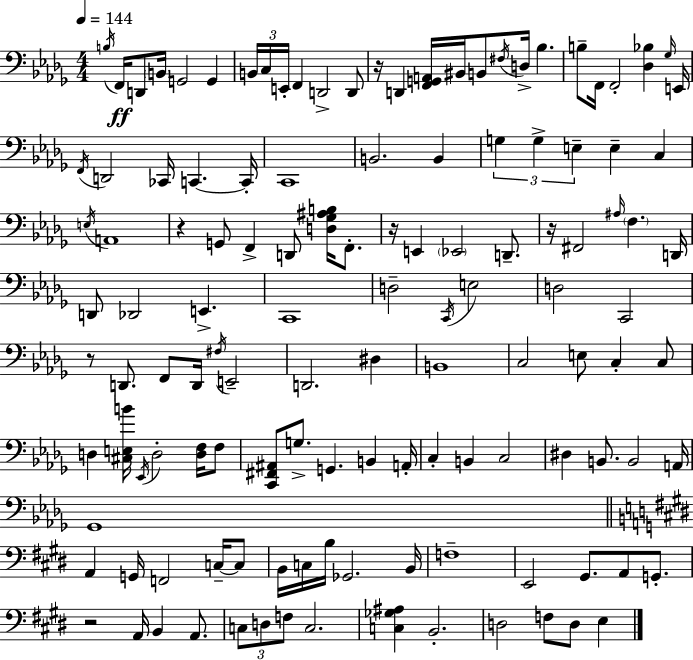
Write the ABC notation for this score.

X:1
T:
M:4/4
L:1/8
Q:1/4=144
K:Bbm clef=bass
{/=B,/2} !ff!F,,/2 =D,, =B,,/2 =G,,4 =G,,2 | (3=B,,/2 C,/2 .=E,,/2 F,,2 !accent!=D,,4 =D,, | z/2 =D,,2 [F,,=G,,=A,,]/2 ^B,,/2 =B,, {/^F,/2} !accent!=D,/2 _B,3 | !tenuto!=B, F,,/2 .F,,4 [D,_B,]2 {G,/2} =E,,/2 |
{/F,,/2} =D,,4 _C,,/2 =C,,3- .=C,,/2 | C,,8 | =B,,6 =B,,2 | (3=G,2 !accent!=G,2 !tenuto!=E,2 !tenuto!=E,2 C,2 |
{/=E,/2} =A,,8 | z2 =G,, !accent!F,,2 =D,, [=D,_G,^A,=B,]/2 .F,,3/2 | z/2 =E,,2 _E,,4 !tenuto!=D,,3/2 | z/2 ^F,,4 {^A,/2} =F,3 =D,,/2 |
=D,, _D,,4 !accent!=E,,3 | C,,8 | !tenuto!=D,4 {/C,,/2} =E,4 | =D,4 C,,4 |
z =D,,3/2 F,, =D,,/2 {/^F,/2} !tenuto!=E,,4 | =D,,6 ^D,2 | =B,,8 | C,4 =E, .C,2 C, |
=D,2 [^C,=E,=B]/2 {/_E,,/2} .=D,4 [=D,F,]/2 F, | [C,,^F,,^A,,] !accent!=G,3/2 =G,,3 =B,,2 .=A,,/2 | .C,2 =B,,2 C,4 | ^D,2 =B,,3/2 =B,,4 =A,,/2 |
G,,8 ||
K:E clef=bass
A,,2 =G,,/2 =F,,4 !tenuto!=C,/2- =C, | B,,/2 =C,/2 B,/2 _G,,6 B,,/2 | !tenuto!=F,8 | E,,4 G,,3/2 A,, .=G,,3/2 |
z4 A,,/2 B,,2 A,,3/2 | (3=C, =D, =F, =C,6 | [=C,_G,^A,]2 .B,,6 | =D,4 =F, =D, E,2 |]